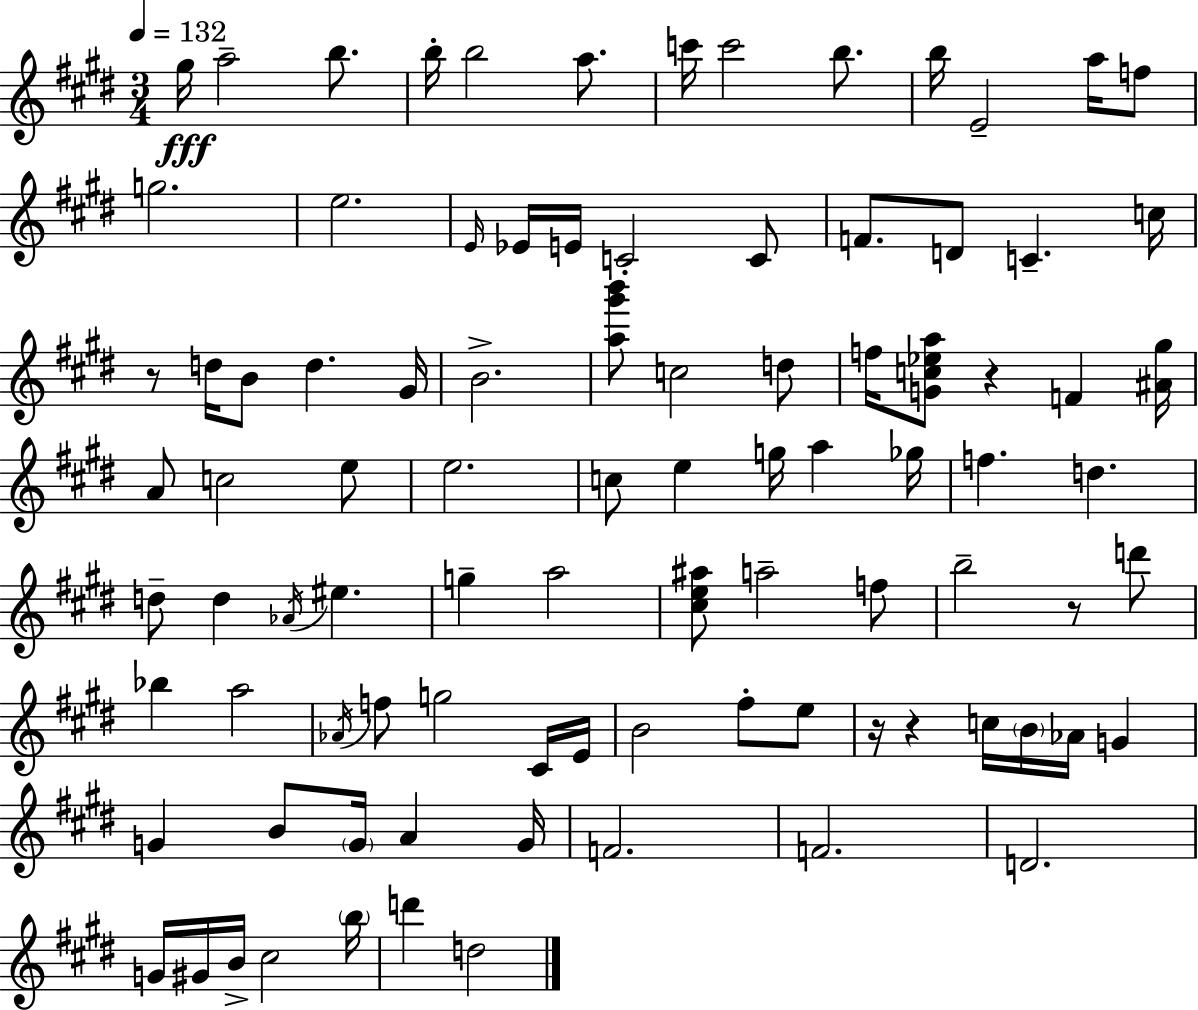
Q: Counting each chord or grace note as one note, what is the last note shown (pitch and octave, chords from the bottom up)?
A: D5